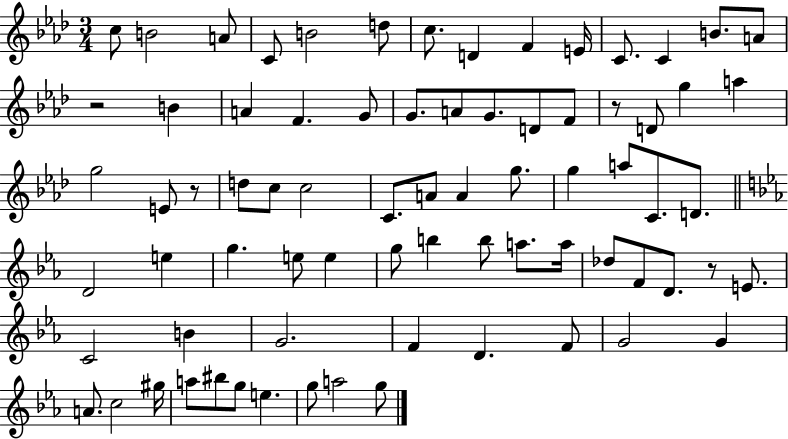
X:1
T:
M:3/4
L:1/8
K:Ab
c =B4 =A | C =B4 =d | c3/2 =D2 F2 =E/2 | C3/2 C2 =B3/2 =A |
z4 =B2 | =A2 F3 G | G3/2 =A G3/2 =D F | z =D g2 =a2 |
g4 =E z | =d c c4 | C3/2 =A =A2 g3/2 | g2 =a C3/2 =D3/2 ||
K:Eb
D4 =e2 | g3 =e =e2 | g =b2 =b =a3/2 =a/2 | _d F =D3/2 z =E3/2 |
C4 =B2 | G6 | F2 D3 F | G4 G2 |
=A3/2 c4 ^g/2 | =a ^b g =e3 | g =a4 g |]